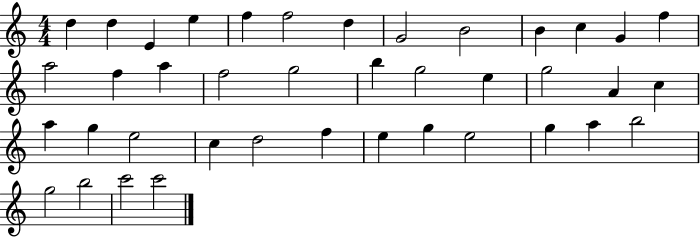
D5/q D5/q E4/q E5/q F5/q F5/h D5/q G4/h B4/h B4/q C5/q G4/q F5/q A5/h F5/q A5/q F5/h G5/h B5/q G5/h E5/q G5/h A4/q C5/q A5/q G5/q E5/h C5/q D5/h F5/q E5/q G5/q E5/h G5/q A5/q B5/h G5/h B5/h C6/h C6/h